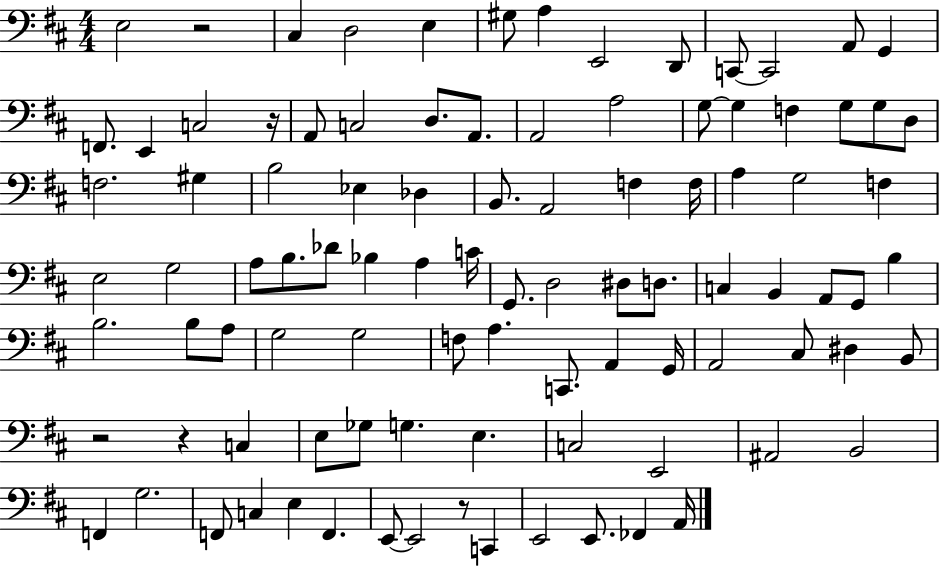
{
  \clef bass
  \numericTimeSignature
  \time 4/4
  \key d \major
  e2 r2 | cis4 d2 e4 | gis8 a4 e,2 d,8 | c,8~ c,2 a,8 g,4 | \break f,8. e,4 c2 r16 | a,8 c2 d8. a,8. | a,2 a2 | g8~ g4 f4 g8 g8 d8 | \break f2. gis4 | b2 ees4 des4 | b,8. a,2 f4 f16 | a4 g2 f4 | \break e2 g2 | a8 b8. des'8 bes4 a4 c'16 | g,8. d2 dis8 d8. | c4 b,4 a,8 g,8 b4 | \break b2. b8 a8 | g2 g2 | f8 a4. c,8. a,4 g,16 | a,2 cis8 dis4 b,8 | \break r2 r4 c4 | e8 ges8 g4. e4. | c2 e,2 | ais,2 b,2 | \break f,4 g2. | f,8 c4 e4 f,4. | e,8~ e,2 r8 c,4 | e,2 e,8. fes,4 a,16 | \break \bar "|."
}